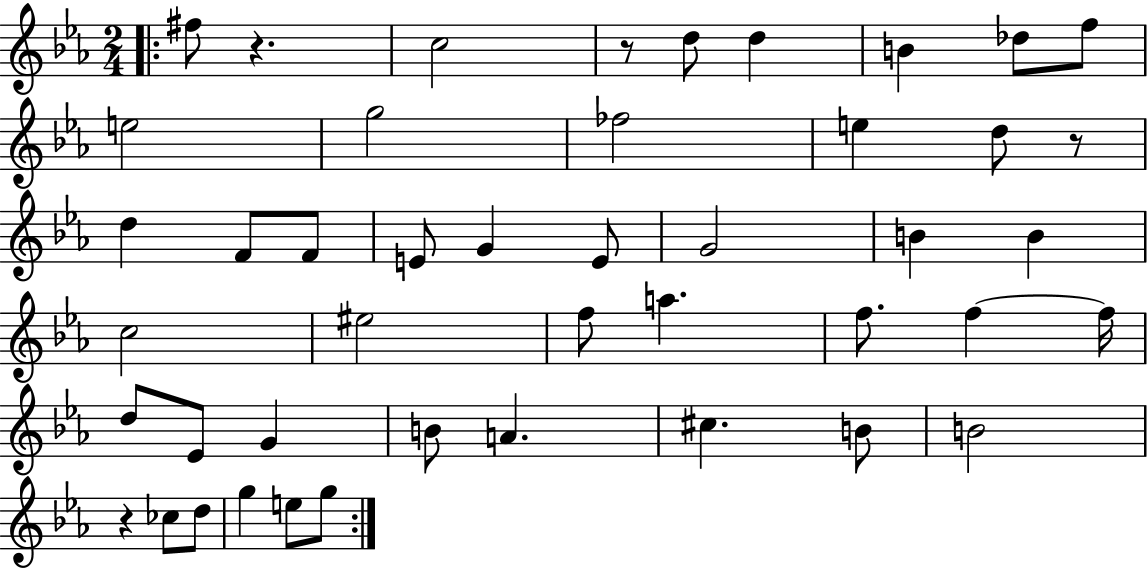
F#5/e R/q. C5/h R/e D5/e D5/q B4/q Db5/e F5/e E5/h G5/h Fb5/h E5/q D5/e R/e D5/q F4/e F4/e E4/e G4/q E4/e G4/h B4/q B4/q C5/h E#5/h F5/e A5/q. F5/e. F5/q F5/s D5/e Eb4/e G4/q B4/e A4/q. C#5/q. B4/e B4/h R/q Cb5/e D5/e G5/q E5/e G5/e